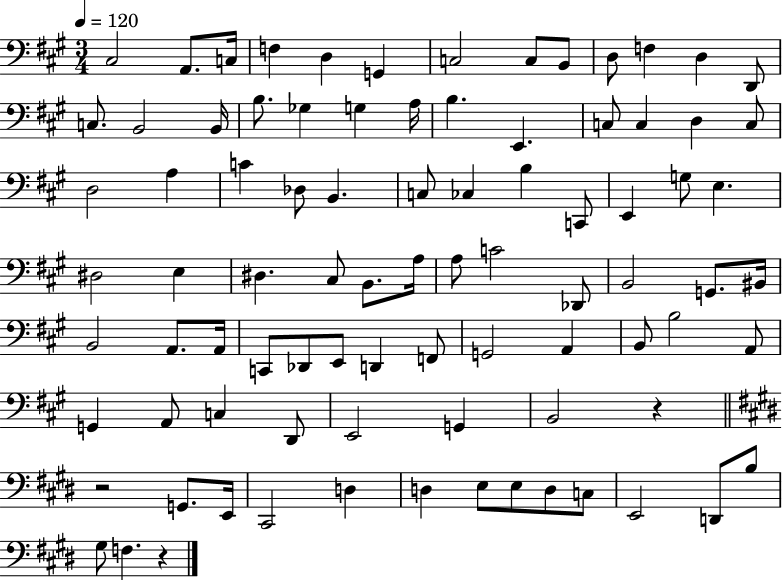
{
  \clef bass
  \numericTimeSignature
  \time 3/4
  \key a \major
  \tempo 4 = 120
  cis2 a,8. c16 | f4 d4 g,4 | c2 c8 b,8 | d8 f4 d4 d,8 | \break c8. b,2 b,16 | b8. ges4 g4 a16 | b4. e,4. | c8 c4 d4 c8 | \break d2 a4 | c'4 des8 b,4. | c8 ces4 b4 c,8 | e,4 g8 e4. | \break dis2 e4 | dis4. cis8 b,8. a16 | a8 c'2 des,8 | b,2 g,8. bis,16 | \break b,2 a,8. a,16 | c,8 des,8 e,8 d,4 f,8 | g,2 a,4 | b,8 b2 a,8 | \break g,4 a,8 c4 d,8 | e,2 g,4 | b,2 r4 | \bar "||" \break \key e \major r2 g,8. e,16 | cis,2 d4 | d4 e8 e8 d8 c8 | e,2 d,8 b8 | \break gis8 f4. r4 | \bar "|."
}